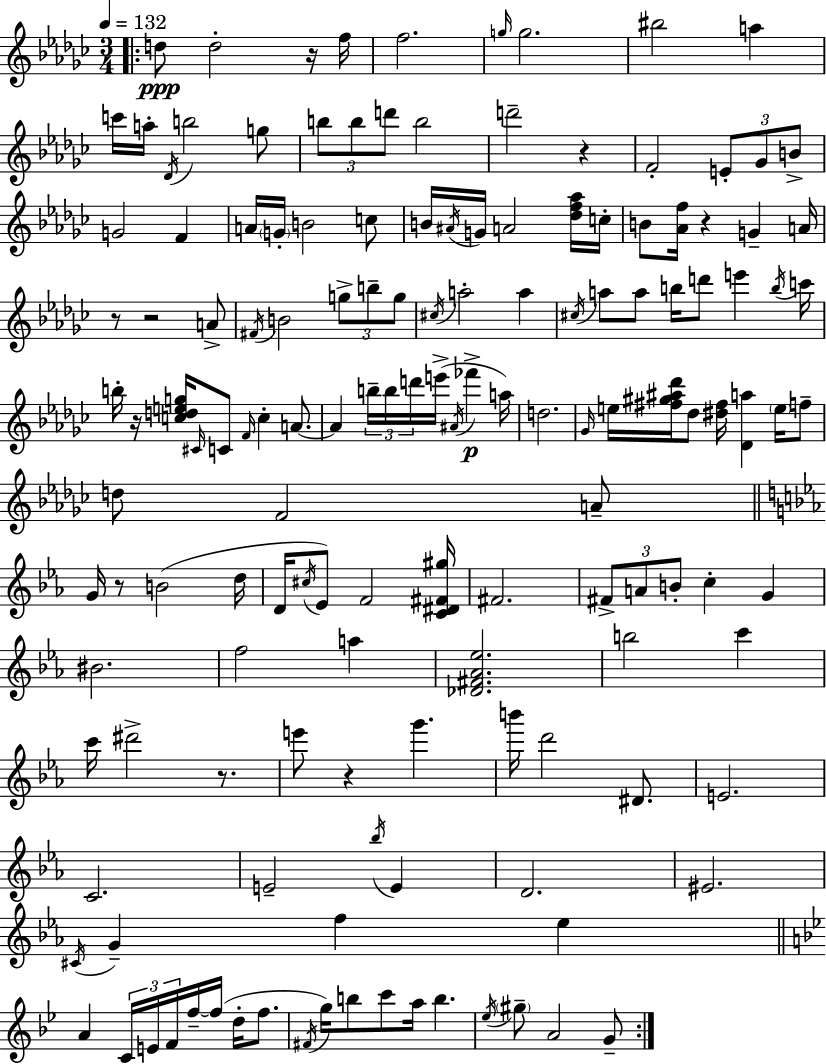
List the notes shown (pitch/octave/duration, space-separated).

D5/e D5/h R/s F5/s F5/h. {G5/s} G5/h. B#5/h A5/q C6/s A5/s {Db4/s} B5/h G5/e 3(B5/e B5/e D6/e) B5/h D6/h R/q F4/h 3(E4/e Gb4/e B4/e) G4/h F4/q A4/s G4/s B4/h C5/e B4/s {A#4/s} G4/s A4/h [Db5,F5,Ab5]/s C5/s B4/e [Ab4,F5]/s R/q G4/q A4/s R/e R/h A4/e {F#4/s} B4/h 3(G5/e B5/e G5/e) {C#5/s} A5/h A5/q {C#5/s} A5/e A5/e B5/s D6/e E6/q {B5/s} C6/s B5/s R/s [C5,D5,E5,G5]/s {C#4/s} C4/e {F4/s} C5/q A4/e. A4/q 3(B5/s B5/s D6/s) E6/s {A#4/s} Fb6/q A5/s D5/h. {Gb4/s} E5/s [F#5,G#5,A#5,Db6]/s Db5/e [D#5,F#5]/s [Db4,A5]/q E5/s F5/e D5/e F4/h A4/e G4/s R/e B4/h D5/s D4/s {C#5/s} Eb4/e F4/h [C4,D#4,F#4,G#5]/s F#4/h. 3(F#4/e A4/e B4/e) C5/q G4/q B#4/h. F5/h A5/q [Db4,F#4,Ab4,Eb5]/h. B5/h C6/q C6/s D#6/h R/e. E6/e R/q G6/q. B6/s D6/h D#4/e. E4/h. C4/h. E4/h {Bb5/s} E4/q D4/h. E#4/h. {C#4/s} G4/q F5/q Eb5/q A4/q 3(C4/s E4/s F4/s) F5/s F5/s D5/s F5/e. {F#4/s} G5/s B5/e C6/e A5/s B5/q. {Eb5/s} G#5/e A4/h G4/e